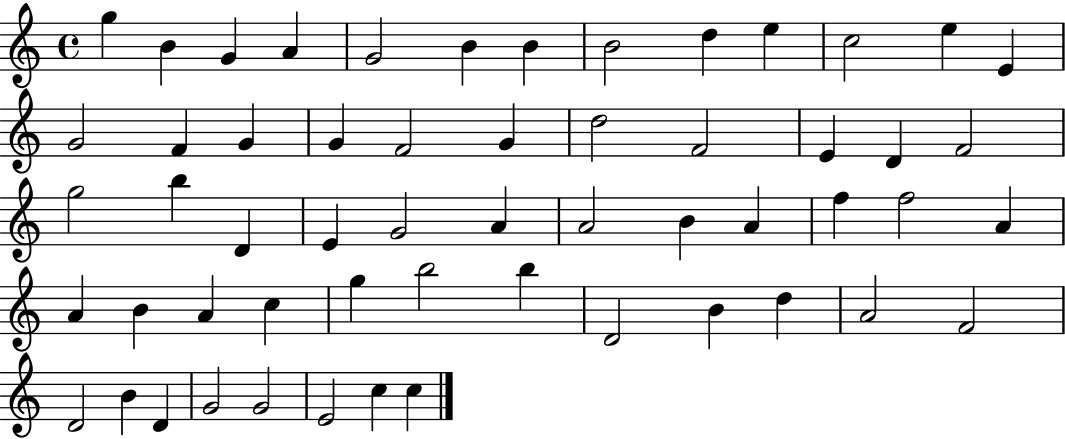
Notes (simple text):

G5/q B4/q G4/q A4/q G4/h B4/q B4/q B4/h D5/q E5/q C5/h E5/q E4/q G4/h F4/q G4/q G4/q F4/h G4/q D5/h F4/h E4/q D4/q F4/h G5/h B5/q D4/q E4/q G4/h A4/q A4/h B4/q A4/q F5/q F5/h A4/q A4/q B4/q A4/q C5/q G5/q B5/h B5/q D4/h B4/q D5/q A4/h F4/h D4/h B4/q D4/q G4/h G4/h E4/h C5/q C5/q